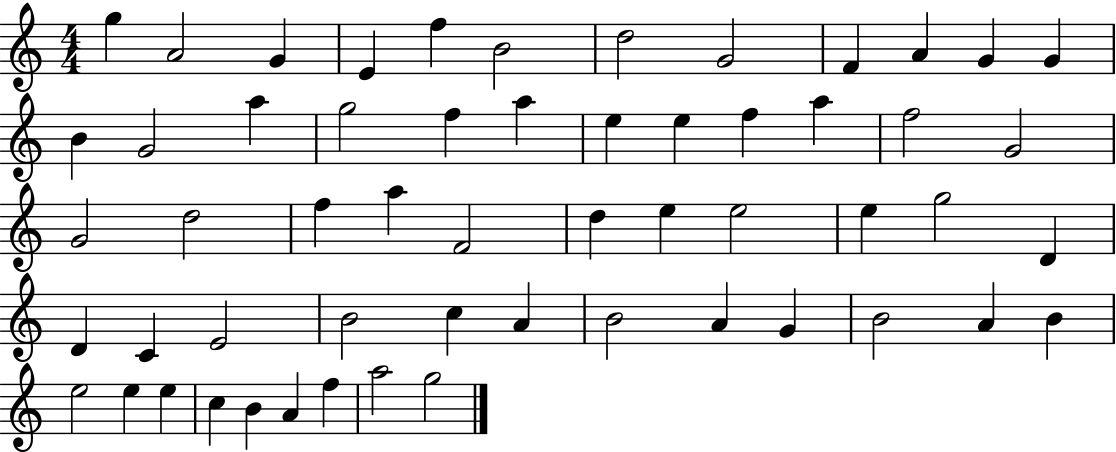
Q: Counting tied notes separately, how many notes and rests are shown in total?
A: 56